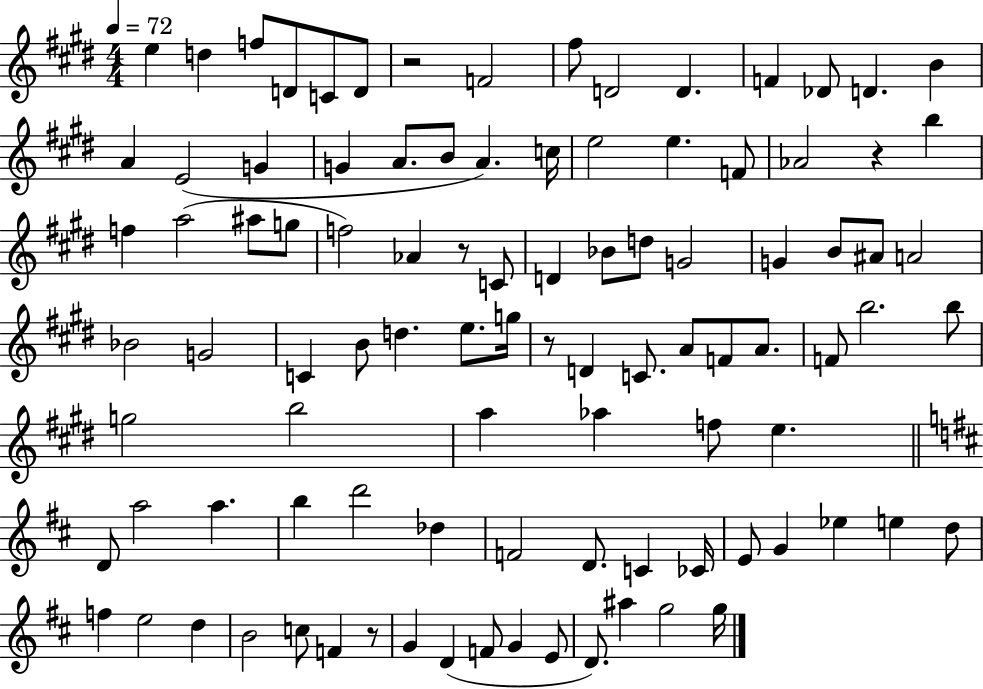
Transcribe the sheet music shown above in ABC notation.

X:1
T:
M:4/4
L:1/8
Q:1/4=72
K:E
e2 =d2 =f =D =C =D | z4 =F4 | f =D4 =D3 | =F2 _D =D3 B2 |
A2 (E4 =G2 | =G2 A3/2 B A3) =c/2 | e4 e3 =F | _A4 z2 b2 |
=f2 (a4 ^a =g | =f4) _A2 z =C | =D2 _B =d =G4 | =G2 B ^A =A4 |
_B4 =G4 | =C2 B =d3 e3/2 =g/2 | z =D2 =C3/2 A =F A3/2 | =F b6 b |
=g4 b4 | a2 _a2 =f e3 ||
K:Bm
D a4 a3 | b2 d'4 _d2 | =F4 D3/2 =C2 _C/2 | E G2 _e2 =e2 d |
=f2 e4 d2 | B4 =c =F2 z | G2 (D2 =F G2 E | D3/2) ^a2 g4 g/2 |]